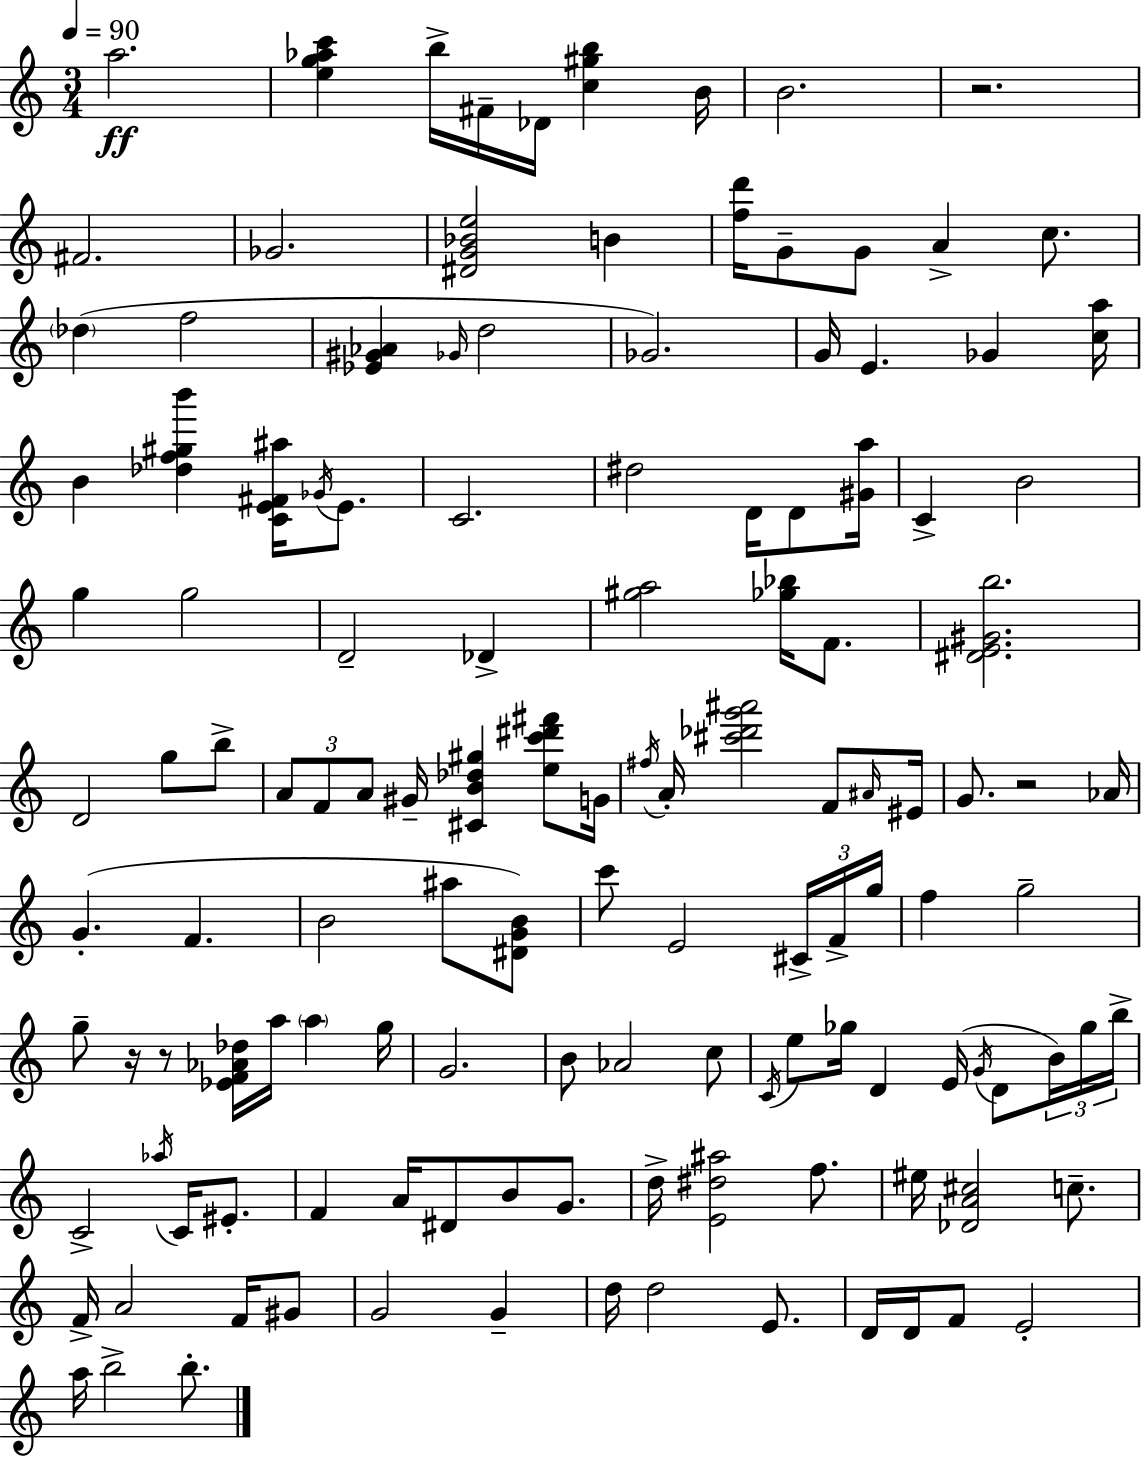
X:1
T:
M:3/4
L:1/8
Q:1/4=90
K:Am
!ff!a6 | [eg_ac']2 !accent!b/2 !tenuto!^F/2 _D/2 [c^gb]2 B/2 | B6 | z6 |
^F6 | _G6 | [^DG_Be]4 =B2 | [fd']/2 !tenuto!G G !accent!A2 c3/2 |
(_d2 f4 | [_E^G_A]2 {_G/2} d4 | _G6) | G/2 E3 _G2 [ca]/2 |
B2 [_df^gb']2 [CE^F^a]/2 {/_G/2} E3/2 | C6 | ^d4 =D/2 =D [^Ga]/2 | !accent!C2 B4 |
g2 g4 | !tenuto!D4 !accent!_D2 | [^ga]4 [_g_b]/2 F3/2 | [^DE^Gb]6 |
D4 g !accent!b | (3A F A !tenuto!^G/2 [^CB_d^g]2 [e=c'^d'^f'] =G/2 | {/^f/2} .A/2 [^c'_d'g'^a']4 =F {^A/2} ^E/2 | G3/2 z4 _A/2 |
(.G3 F3 | B4 ^a [^DGB]) | c' E4 (3!accent!^C/2 !accent!F/2 g/2 | f2 !tenuto!g4 |
!tenuto!g z/2 z [_EF_A_d]/2 =a/2 =a2 g/2 | G6 | B _A4 c | {/C/2} e _g/2 D2 (E/2 {/=G/2} D (3B/2) _g/2 !accent!b/2 |
!accent!C4 {/_a/2} C/2 .^E3/2 | F2 A/2 ^D B G3/2 | !accent!d/2 [E^d^a]4 f3/2 | ^e/2 [_DA^c]4 !tenuto!=c3/2 |
!accent!F/2 A4 F/2 ^G | G4 !tenuto!G2 | d/2 d4 E3/2 | D/2 D/2 F .E4 |
a/2 !accent!b4 .b3/2 |]